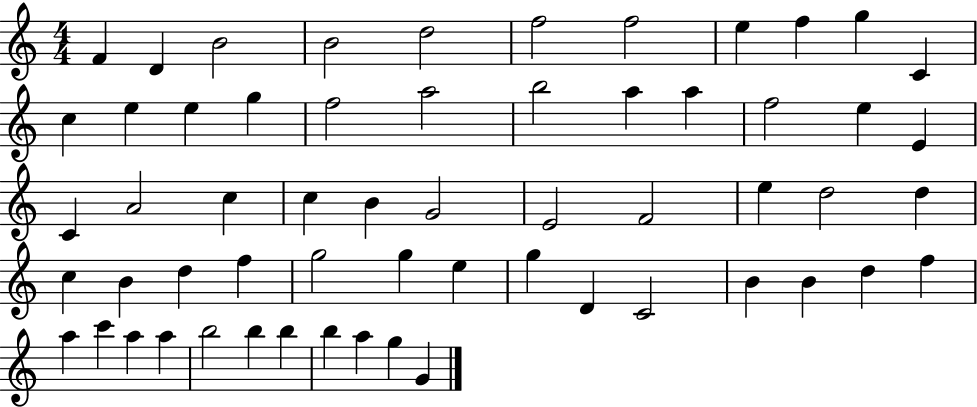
F4/q D4/q B4/h B4/h D5/h F5/h F5/h E5/q F5/q G5/q C4/q C5/q E5/q E5/q G5/q F5/h A5/h B5/h A5/q A5/q F5/h E5/q E4/q C4/q A4/h C5/q C5/q B4/q G4/h E4/h F4/h E5/q D5/h D5/q C5/q B4/q D5/q F5/q G5/h G5/q E5/q G5/q D4/q C4/h B4/q B4/q D5/q F5/q A5/q C6/q A5/q A5/q B5/h B5/q B5/q B5/q A5/q G5/q G4/q